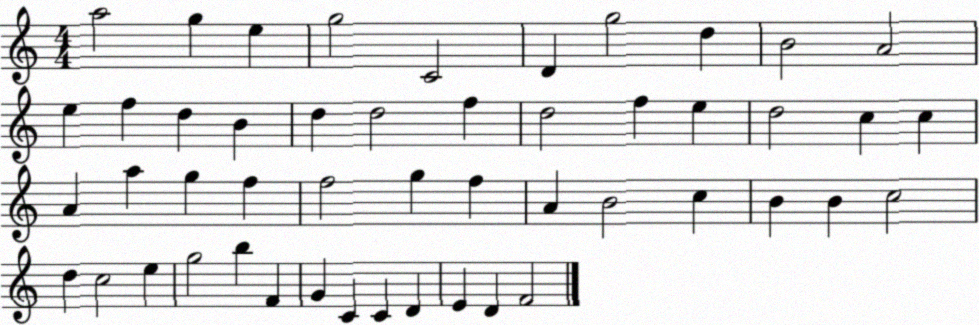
X:1
T:
M:4/4
L:1/8
K:C
a4 g2 e2 | g4 C4 | D2 g4 d2 | B4 A4 |
e2 f2 d2 B2 | d2 d4 f2 | d4 f2 e2 | d4 c2 c2 |
A2 a2 g2 f2 | f4 g2 f2 | A2 B4 c2 | B2 B2 c4 |
d2 c4 e2 | g4 b2 F2 | G2 C2 C2 D2 | E2 D2 F4 |]